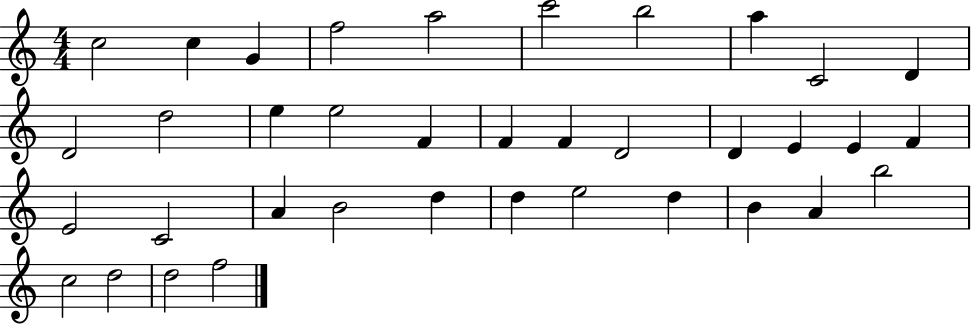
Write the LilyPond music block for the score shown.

{
  \clef treble
  \numericTimeSignature
  \time 4/4
  \key c \major
  c''2 c''4 g'4 | f''2 a''2 | c'''2 b''2 | a''4 c'2 d'4 | \break d'2 d''2 | e''4 e''2 f'4 | f'4 f'4 d'2 | d'4 e'4 e'4 f'4 | \break e'2 c'2 | a'4 b'2 d''4 | d''4 e''2 d''4 | b'4 a'4 b''2 | \break c''2 d''2 | d''2 f''2 | \bar "|."
}